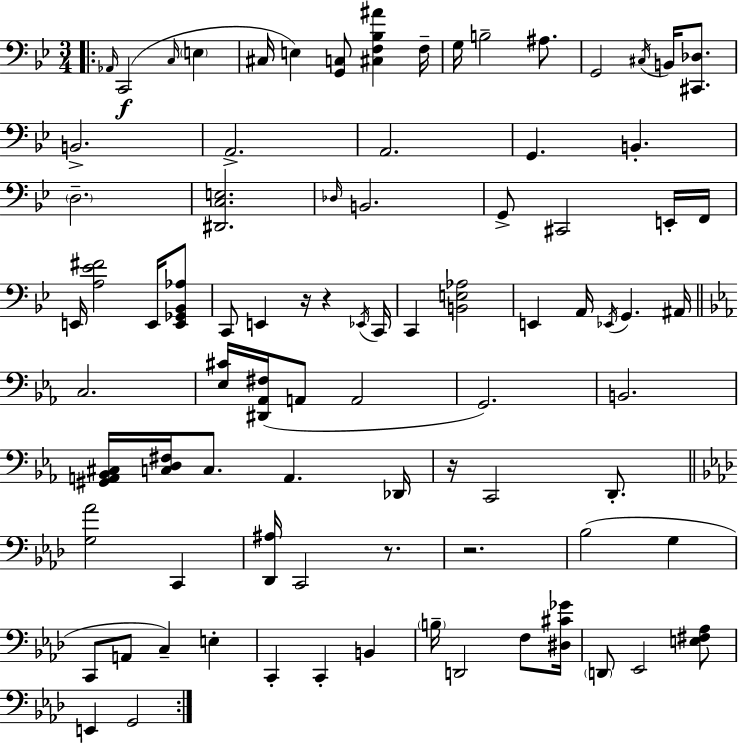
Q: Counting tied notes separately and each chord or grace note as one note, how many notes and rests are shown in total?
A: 85